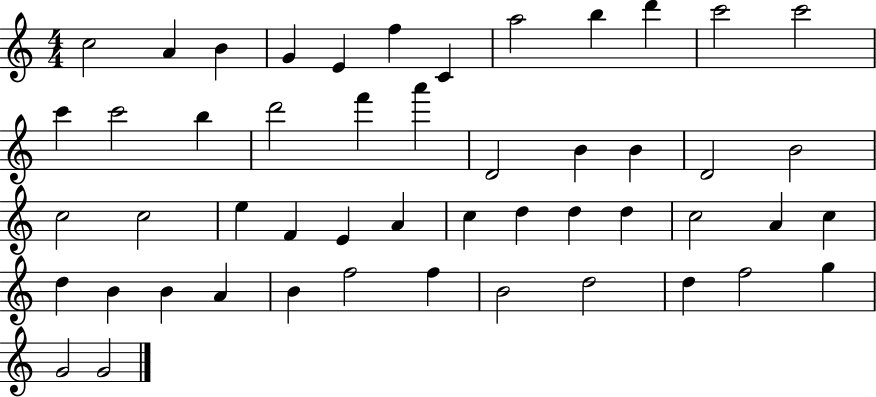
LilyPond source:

{
  \clef treble
  \numericTimeSignature
  \time 4/4
  \key c \major
  c''2 a'4 b'4 | g'4 e'4 f''4 c'4 | a''2 b''4 d'''4 | c'''2 c'''2 | \break c'''4 c'''2 b''4 | d'''2 f'''4 a'''4 | d'2 b'4 b'4 | d'2 b'2 | \break c''2 c''2 | e''4 f'4 e'4 a'4 | c''4 d''4 d''4 d''4 | c''2 a'4 c''4 | \break d''4 b'4 b'4 a'4 | b'4 f''2 f''4 | b'2 d''2 | d''4 f''2 g''4 | \break g'2 g'2 | \bar "|."
}